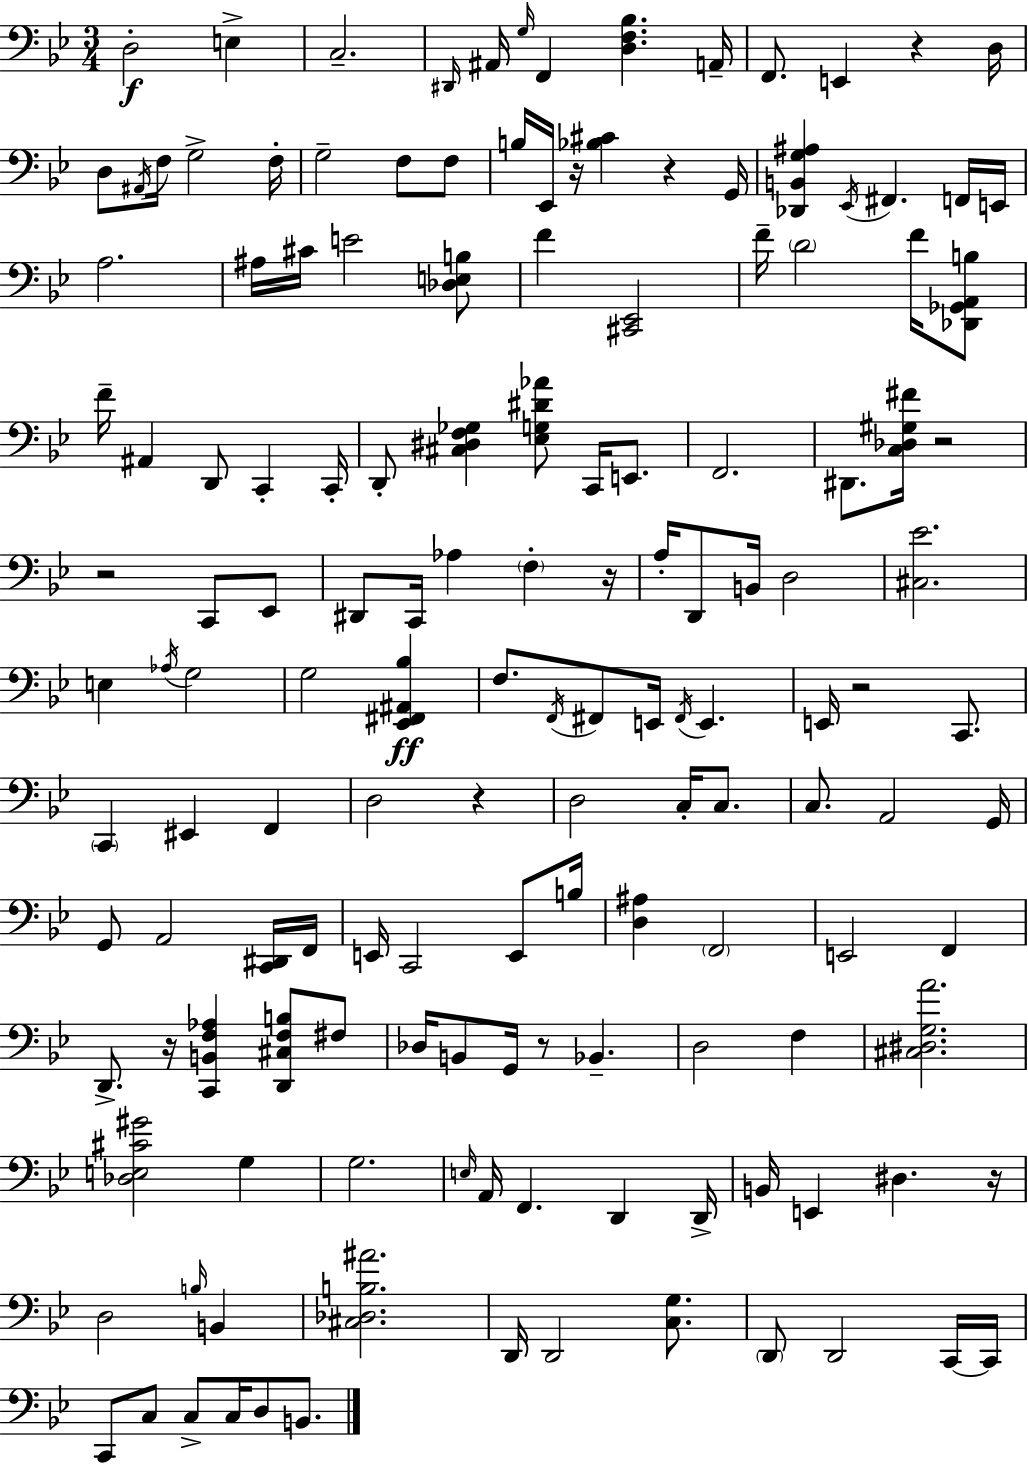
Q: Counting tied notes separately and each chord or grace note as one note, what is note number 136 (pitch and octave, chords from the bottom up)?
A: C3